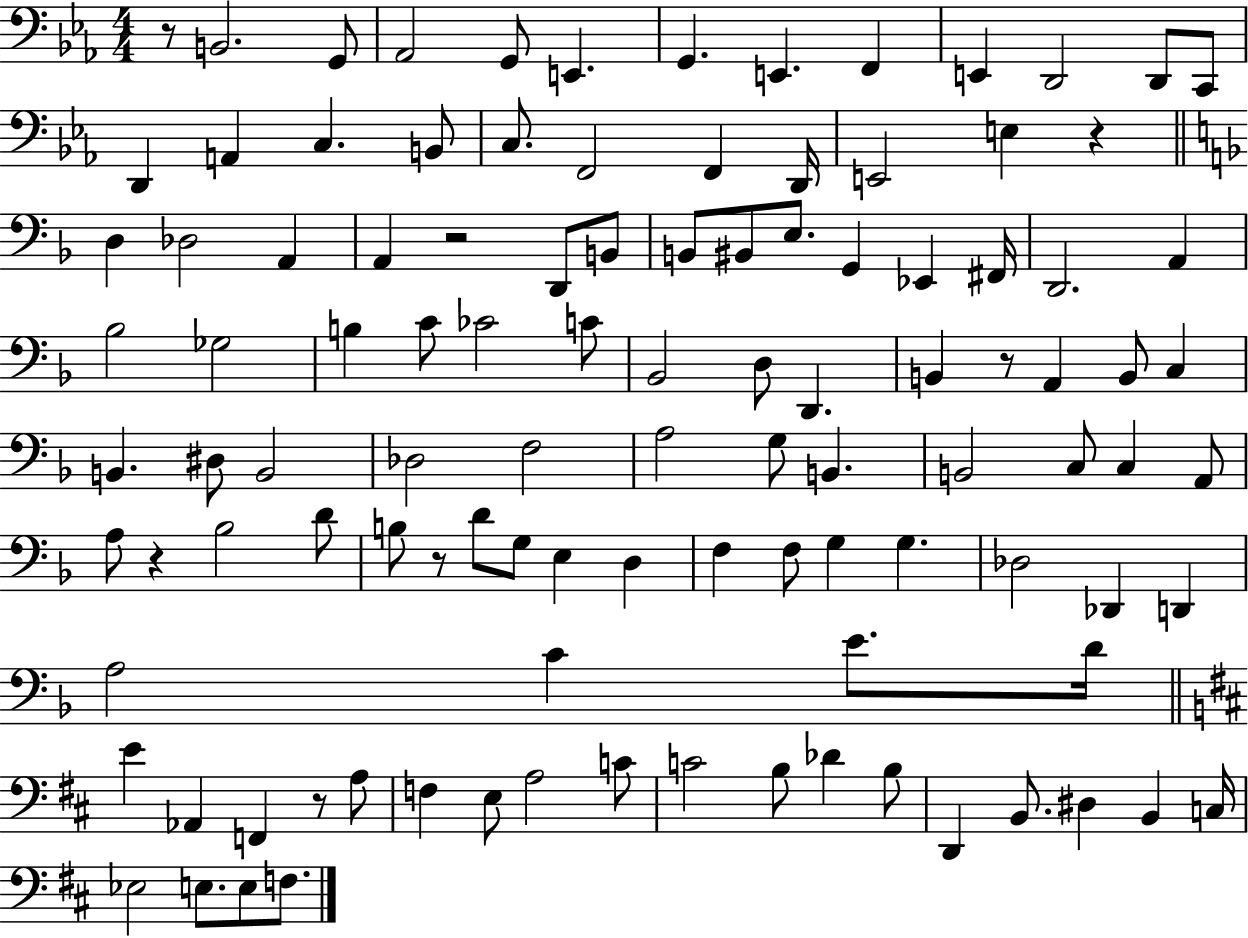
{
  \clef bass
  \numericTimeSignature
  \time 4/4
  \key ees \major
  r8 b,2. g,8 | aes,2 g,8 e,4. | g,4. e,4. f,4 | e,4 d,2 d,8 c,8 | \break d,4 a,4 c4. b,8 | c8. f,2 f,4 d,16 | e,2 e4 r4 | \bar "||" \break \key f \major d4 des2 a,4 | a,4 r2 d,8 b,8 | b,8 bis,8 e8. g,4 ees,4 fis,16 | d,2. a,4 | \break bes2 ges2 | b4 c'8 ces'2 c'8 | bes,2 d8 d,4. | b,4 r8 a,4 b,8 c4 | \break b,4. dis8 b,2 | des2 f2 | a2 g8 b,4. | b,2 c8 c4 a,8 | \break a8 r4 bes2 d'8 | b8 r8 d'8 g8 e4 d4 | f4 f8 g4 g4. | des2 des,4 d,4 | \break a2 c'4 e'8. d'16 | \bar "||" \break \key b \minor e'4 aes,4 f,4 r8 a8 | f4 e8 a2 c'8 | c'2 b8 des'4 b8 | d,4 b,8. dis4 b,4 c16 | \break ees2 e8. e8 f8. | \bar "|."
}